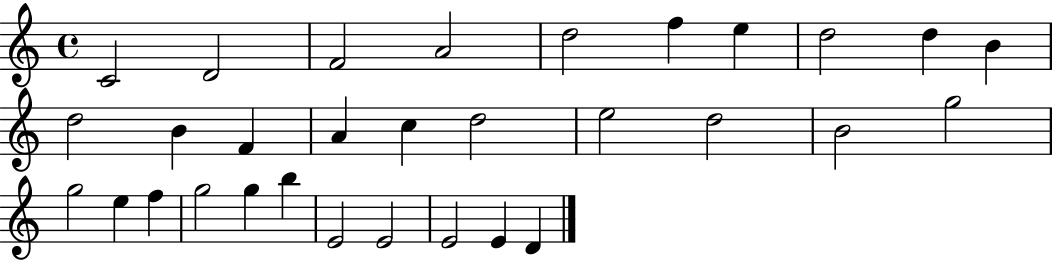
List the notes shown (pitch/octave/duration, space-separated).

C4/h D4/h F4/h A4/h D5/h F5/q E5/q D5/h D5/q B4/q D5/h B4/q F4/q A4/q C5/q D5/h E5/h D5/h B4/h G5/h G5/h E5/q F5/q G5/h G5/q B5/q E4/h E4/h E4/h E4/q D4/q